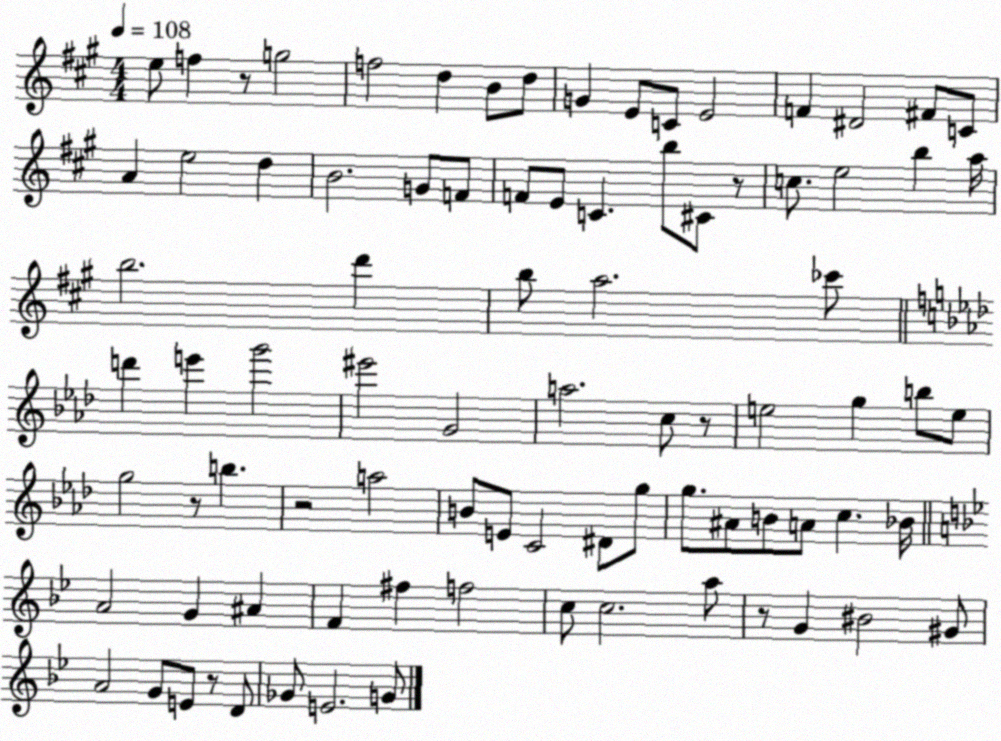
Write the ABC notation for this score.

X:1
T:
M:4/4
L:1/8
Q:1/4=108
K:A
e =f2 z =g4 | =f4 d2 B d | =G2 E =C E4 | =F2 ^D4 ^F =C |
A2 e4 d2 | B6 =G =F | =F E =C3 b ^C z | =c3/2 e4 b2 a/2 |
b6 d'2 | b a6 _c' ||
K:Ab
=d'2 =e'2 g'4 | ^e'4 G4 | =a6 c z | =e4 g2 =b =e |
g4 z =b3 | z4 =a4 | =B =E C4 ^D g | g3/2 ^A =B =A c3 _B/2 ||
K:Gm
A4 G2 ^A2 | F2 ^f2 =f4 | c c6 a | z G2 ^B4 ^G |
A4 G =E z D | _G =E6 =G |]